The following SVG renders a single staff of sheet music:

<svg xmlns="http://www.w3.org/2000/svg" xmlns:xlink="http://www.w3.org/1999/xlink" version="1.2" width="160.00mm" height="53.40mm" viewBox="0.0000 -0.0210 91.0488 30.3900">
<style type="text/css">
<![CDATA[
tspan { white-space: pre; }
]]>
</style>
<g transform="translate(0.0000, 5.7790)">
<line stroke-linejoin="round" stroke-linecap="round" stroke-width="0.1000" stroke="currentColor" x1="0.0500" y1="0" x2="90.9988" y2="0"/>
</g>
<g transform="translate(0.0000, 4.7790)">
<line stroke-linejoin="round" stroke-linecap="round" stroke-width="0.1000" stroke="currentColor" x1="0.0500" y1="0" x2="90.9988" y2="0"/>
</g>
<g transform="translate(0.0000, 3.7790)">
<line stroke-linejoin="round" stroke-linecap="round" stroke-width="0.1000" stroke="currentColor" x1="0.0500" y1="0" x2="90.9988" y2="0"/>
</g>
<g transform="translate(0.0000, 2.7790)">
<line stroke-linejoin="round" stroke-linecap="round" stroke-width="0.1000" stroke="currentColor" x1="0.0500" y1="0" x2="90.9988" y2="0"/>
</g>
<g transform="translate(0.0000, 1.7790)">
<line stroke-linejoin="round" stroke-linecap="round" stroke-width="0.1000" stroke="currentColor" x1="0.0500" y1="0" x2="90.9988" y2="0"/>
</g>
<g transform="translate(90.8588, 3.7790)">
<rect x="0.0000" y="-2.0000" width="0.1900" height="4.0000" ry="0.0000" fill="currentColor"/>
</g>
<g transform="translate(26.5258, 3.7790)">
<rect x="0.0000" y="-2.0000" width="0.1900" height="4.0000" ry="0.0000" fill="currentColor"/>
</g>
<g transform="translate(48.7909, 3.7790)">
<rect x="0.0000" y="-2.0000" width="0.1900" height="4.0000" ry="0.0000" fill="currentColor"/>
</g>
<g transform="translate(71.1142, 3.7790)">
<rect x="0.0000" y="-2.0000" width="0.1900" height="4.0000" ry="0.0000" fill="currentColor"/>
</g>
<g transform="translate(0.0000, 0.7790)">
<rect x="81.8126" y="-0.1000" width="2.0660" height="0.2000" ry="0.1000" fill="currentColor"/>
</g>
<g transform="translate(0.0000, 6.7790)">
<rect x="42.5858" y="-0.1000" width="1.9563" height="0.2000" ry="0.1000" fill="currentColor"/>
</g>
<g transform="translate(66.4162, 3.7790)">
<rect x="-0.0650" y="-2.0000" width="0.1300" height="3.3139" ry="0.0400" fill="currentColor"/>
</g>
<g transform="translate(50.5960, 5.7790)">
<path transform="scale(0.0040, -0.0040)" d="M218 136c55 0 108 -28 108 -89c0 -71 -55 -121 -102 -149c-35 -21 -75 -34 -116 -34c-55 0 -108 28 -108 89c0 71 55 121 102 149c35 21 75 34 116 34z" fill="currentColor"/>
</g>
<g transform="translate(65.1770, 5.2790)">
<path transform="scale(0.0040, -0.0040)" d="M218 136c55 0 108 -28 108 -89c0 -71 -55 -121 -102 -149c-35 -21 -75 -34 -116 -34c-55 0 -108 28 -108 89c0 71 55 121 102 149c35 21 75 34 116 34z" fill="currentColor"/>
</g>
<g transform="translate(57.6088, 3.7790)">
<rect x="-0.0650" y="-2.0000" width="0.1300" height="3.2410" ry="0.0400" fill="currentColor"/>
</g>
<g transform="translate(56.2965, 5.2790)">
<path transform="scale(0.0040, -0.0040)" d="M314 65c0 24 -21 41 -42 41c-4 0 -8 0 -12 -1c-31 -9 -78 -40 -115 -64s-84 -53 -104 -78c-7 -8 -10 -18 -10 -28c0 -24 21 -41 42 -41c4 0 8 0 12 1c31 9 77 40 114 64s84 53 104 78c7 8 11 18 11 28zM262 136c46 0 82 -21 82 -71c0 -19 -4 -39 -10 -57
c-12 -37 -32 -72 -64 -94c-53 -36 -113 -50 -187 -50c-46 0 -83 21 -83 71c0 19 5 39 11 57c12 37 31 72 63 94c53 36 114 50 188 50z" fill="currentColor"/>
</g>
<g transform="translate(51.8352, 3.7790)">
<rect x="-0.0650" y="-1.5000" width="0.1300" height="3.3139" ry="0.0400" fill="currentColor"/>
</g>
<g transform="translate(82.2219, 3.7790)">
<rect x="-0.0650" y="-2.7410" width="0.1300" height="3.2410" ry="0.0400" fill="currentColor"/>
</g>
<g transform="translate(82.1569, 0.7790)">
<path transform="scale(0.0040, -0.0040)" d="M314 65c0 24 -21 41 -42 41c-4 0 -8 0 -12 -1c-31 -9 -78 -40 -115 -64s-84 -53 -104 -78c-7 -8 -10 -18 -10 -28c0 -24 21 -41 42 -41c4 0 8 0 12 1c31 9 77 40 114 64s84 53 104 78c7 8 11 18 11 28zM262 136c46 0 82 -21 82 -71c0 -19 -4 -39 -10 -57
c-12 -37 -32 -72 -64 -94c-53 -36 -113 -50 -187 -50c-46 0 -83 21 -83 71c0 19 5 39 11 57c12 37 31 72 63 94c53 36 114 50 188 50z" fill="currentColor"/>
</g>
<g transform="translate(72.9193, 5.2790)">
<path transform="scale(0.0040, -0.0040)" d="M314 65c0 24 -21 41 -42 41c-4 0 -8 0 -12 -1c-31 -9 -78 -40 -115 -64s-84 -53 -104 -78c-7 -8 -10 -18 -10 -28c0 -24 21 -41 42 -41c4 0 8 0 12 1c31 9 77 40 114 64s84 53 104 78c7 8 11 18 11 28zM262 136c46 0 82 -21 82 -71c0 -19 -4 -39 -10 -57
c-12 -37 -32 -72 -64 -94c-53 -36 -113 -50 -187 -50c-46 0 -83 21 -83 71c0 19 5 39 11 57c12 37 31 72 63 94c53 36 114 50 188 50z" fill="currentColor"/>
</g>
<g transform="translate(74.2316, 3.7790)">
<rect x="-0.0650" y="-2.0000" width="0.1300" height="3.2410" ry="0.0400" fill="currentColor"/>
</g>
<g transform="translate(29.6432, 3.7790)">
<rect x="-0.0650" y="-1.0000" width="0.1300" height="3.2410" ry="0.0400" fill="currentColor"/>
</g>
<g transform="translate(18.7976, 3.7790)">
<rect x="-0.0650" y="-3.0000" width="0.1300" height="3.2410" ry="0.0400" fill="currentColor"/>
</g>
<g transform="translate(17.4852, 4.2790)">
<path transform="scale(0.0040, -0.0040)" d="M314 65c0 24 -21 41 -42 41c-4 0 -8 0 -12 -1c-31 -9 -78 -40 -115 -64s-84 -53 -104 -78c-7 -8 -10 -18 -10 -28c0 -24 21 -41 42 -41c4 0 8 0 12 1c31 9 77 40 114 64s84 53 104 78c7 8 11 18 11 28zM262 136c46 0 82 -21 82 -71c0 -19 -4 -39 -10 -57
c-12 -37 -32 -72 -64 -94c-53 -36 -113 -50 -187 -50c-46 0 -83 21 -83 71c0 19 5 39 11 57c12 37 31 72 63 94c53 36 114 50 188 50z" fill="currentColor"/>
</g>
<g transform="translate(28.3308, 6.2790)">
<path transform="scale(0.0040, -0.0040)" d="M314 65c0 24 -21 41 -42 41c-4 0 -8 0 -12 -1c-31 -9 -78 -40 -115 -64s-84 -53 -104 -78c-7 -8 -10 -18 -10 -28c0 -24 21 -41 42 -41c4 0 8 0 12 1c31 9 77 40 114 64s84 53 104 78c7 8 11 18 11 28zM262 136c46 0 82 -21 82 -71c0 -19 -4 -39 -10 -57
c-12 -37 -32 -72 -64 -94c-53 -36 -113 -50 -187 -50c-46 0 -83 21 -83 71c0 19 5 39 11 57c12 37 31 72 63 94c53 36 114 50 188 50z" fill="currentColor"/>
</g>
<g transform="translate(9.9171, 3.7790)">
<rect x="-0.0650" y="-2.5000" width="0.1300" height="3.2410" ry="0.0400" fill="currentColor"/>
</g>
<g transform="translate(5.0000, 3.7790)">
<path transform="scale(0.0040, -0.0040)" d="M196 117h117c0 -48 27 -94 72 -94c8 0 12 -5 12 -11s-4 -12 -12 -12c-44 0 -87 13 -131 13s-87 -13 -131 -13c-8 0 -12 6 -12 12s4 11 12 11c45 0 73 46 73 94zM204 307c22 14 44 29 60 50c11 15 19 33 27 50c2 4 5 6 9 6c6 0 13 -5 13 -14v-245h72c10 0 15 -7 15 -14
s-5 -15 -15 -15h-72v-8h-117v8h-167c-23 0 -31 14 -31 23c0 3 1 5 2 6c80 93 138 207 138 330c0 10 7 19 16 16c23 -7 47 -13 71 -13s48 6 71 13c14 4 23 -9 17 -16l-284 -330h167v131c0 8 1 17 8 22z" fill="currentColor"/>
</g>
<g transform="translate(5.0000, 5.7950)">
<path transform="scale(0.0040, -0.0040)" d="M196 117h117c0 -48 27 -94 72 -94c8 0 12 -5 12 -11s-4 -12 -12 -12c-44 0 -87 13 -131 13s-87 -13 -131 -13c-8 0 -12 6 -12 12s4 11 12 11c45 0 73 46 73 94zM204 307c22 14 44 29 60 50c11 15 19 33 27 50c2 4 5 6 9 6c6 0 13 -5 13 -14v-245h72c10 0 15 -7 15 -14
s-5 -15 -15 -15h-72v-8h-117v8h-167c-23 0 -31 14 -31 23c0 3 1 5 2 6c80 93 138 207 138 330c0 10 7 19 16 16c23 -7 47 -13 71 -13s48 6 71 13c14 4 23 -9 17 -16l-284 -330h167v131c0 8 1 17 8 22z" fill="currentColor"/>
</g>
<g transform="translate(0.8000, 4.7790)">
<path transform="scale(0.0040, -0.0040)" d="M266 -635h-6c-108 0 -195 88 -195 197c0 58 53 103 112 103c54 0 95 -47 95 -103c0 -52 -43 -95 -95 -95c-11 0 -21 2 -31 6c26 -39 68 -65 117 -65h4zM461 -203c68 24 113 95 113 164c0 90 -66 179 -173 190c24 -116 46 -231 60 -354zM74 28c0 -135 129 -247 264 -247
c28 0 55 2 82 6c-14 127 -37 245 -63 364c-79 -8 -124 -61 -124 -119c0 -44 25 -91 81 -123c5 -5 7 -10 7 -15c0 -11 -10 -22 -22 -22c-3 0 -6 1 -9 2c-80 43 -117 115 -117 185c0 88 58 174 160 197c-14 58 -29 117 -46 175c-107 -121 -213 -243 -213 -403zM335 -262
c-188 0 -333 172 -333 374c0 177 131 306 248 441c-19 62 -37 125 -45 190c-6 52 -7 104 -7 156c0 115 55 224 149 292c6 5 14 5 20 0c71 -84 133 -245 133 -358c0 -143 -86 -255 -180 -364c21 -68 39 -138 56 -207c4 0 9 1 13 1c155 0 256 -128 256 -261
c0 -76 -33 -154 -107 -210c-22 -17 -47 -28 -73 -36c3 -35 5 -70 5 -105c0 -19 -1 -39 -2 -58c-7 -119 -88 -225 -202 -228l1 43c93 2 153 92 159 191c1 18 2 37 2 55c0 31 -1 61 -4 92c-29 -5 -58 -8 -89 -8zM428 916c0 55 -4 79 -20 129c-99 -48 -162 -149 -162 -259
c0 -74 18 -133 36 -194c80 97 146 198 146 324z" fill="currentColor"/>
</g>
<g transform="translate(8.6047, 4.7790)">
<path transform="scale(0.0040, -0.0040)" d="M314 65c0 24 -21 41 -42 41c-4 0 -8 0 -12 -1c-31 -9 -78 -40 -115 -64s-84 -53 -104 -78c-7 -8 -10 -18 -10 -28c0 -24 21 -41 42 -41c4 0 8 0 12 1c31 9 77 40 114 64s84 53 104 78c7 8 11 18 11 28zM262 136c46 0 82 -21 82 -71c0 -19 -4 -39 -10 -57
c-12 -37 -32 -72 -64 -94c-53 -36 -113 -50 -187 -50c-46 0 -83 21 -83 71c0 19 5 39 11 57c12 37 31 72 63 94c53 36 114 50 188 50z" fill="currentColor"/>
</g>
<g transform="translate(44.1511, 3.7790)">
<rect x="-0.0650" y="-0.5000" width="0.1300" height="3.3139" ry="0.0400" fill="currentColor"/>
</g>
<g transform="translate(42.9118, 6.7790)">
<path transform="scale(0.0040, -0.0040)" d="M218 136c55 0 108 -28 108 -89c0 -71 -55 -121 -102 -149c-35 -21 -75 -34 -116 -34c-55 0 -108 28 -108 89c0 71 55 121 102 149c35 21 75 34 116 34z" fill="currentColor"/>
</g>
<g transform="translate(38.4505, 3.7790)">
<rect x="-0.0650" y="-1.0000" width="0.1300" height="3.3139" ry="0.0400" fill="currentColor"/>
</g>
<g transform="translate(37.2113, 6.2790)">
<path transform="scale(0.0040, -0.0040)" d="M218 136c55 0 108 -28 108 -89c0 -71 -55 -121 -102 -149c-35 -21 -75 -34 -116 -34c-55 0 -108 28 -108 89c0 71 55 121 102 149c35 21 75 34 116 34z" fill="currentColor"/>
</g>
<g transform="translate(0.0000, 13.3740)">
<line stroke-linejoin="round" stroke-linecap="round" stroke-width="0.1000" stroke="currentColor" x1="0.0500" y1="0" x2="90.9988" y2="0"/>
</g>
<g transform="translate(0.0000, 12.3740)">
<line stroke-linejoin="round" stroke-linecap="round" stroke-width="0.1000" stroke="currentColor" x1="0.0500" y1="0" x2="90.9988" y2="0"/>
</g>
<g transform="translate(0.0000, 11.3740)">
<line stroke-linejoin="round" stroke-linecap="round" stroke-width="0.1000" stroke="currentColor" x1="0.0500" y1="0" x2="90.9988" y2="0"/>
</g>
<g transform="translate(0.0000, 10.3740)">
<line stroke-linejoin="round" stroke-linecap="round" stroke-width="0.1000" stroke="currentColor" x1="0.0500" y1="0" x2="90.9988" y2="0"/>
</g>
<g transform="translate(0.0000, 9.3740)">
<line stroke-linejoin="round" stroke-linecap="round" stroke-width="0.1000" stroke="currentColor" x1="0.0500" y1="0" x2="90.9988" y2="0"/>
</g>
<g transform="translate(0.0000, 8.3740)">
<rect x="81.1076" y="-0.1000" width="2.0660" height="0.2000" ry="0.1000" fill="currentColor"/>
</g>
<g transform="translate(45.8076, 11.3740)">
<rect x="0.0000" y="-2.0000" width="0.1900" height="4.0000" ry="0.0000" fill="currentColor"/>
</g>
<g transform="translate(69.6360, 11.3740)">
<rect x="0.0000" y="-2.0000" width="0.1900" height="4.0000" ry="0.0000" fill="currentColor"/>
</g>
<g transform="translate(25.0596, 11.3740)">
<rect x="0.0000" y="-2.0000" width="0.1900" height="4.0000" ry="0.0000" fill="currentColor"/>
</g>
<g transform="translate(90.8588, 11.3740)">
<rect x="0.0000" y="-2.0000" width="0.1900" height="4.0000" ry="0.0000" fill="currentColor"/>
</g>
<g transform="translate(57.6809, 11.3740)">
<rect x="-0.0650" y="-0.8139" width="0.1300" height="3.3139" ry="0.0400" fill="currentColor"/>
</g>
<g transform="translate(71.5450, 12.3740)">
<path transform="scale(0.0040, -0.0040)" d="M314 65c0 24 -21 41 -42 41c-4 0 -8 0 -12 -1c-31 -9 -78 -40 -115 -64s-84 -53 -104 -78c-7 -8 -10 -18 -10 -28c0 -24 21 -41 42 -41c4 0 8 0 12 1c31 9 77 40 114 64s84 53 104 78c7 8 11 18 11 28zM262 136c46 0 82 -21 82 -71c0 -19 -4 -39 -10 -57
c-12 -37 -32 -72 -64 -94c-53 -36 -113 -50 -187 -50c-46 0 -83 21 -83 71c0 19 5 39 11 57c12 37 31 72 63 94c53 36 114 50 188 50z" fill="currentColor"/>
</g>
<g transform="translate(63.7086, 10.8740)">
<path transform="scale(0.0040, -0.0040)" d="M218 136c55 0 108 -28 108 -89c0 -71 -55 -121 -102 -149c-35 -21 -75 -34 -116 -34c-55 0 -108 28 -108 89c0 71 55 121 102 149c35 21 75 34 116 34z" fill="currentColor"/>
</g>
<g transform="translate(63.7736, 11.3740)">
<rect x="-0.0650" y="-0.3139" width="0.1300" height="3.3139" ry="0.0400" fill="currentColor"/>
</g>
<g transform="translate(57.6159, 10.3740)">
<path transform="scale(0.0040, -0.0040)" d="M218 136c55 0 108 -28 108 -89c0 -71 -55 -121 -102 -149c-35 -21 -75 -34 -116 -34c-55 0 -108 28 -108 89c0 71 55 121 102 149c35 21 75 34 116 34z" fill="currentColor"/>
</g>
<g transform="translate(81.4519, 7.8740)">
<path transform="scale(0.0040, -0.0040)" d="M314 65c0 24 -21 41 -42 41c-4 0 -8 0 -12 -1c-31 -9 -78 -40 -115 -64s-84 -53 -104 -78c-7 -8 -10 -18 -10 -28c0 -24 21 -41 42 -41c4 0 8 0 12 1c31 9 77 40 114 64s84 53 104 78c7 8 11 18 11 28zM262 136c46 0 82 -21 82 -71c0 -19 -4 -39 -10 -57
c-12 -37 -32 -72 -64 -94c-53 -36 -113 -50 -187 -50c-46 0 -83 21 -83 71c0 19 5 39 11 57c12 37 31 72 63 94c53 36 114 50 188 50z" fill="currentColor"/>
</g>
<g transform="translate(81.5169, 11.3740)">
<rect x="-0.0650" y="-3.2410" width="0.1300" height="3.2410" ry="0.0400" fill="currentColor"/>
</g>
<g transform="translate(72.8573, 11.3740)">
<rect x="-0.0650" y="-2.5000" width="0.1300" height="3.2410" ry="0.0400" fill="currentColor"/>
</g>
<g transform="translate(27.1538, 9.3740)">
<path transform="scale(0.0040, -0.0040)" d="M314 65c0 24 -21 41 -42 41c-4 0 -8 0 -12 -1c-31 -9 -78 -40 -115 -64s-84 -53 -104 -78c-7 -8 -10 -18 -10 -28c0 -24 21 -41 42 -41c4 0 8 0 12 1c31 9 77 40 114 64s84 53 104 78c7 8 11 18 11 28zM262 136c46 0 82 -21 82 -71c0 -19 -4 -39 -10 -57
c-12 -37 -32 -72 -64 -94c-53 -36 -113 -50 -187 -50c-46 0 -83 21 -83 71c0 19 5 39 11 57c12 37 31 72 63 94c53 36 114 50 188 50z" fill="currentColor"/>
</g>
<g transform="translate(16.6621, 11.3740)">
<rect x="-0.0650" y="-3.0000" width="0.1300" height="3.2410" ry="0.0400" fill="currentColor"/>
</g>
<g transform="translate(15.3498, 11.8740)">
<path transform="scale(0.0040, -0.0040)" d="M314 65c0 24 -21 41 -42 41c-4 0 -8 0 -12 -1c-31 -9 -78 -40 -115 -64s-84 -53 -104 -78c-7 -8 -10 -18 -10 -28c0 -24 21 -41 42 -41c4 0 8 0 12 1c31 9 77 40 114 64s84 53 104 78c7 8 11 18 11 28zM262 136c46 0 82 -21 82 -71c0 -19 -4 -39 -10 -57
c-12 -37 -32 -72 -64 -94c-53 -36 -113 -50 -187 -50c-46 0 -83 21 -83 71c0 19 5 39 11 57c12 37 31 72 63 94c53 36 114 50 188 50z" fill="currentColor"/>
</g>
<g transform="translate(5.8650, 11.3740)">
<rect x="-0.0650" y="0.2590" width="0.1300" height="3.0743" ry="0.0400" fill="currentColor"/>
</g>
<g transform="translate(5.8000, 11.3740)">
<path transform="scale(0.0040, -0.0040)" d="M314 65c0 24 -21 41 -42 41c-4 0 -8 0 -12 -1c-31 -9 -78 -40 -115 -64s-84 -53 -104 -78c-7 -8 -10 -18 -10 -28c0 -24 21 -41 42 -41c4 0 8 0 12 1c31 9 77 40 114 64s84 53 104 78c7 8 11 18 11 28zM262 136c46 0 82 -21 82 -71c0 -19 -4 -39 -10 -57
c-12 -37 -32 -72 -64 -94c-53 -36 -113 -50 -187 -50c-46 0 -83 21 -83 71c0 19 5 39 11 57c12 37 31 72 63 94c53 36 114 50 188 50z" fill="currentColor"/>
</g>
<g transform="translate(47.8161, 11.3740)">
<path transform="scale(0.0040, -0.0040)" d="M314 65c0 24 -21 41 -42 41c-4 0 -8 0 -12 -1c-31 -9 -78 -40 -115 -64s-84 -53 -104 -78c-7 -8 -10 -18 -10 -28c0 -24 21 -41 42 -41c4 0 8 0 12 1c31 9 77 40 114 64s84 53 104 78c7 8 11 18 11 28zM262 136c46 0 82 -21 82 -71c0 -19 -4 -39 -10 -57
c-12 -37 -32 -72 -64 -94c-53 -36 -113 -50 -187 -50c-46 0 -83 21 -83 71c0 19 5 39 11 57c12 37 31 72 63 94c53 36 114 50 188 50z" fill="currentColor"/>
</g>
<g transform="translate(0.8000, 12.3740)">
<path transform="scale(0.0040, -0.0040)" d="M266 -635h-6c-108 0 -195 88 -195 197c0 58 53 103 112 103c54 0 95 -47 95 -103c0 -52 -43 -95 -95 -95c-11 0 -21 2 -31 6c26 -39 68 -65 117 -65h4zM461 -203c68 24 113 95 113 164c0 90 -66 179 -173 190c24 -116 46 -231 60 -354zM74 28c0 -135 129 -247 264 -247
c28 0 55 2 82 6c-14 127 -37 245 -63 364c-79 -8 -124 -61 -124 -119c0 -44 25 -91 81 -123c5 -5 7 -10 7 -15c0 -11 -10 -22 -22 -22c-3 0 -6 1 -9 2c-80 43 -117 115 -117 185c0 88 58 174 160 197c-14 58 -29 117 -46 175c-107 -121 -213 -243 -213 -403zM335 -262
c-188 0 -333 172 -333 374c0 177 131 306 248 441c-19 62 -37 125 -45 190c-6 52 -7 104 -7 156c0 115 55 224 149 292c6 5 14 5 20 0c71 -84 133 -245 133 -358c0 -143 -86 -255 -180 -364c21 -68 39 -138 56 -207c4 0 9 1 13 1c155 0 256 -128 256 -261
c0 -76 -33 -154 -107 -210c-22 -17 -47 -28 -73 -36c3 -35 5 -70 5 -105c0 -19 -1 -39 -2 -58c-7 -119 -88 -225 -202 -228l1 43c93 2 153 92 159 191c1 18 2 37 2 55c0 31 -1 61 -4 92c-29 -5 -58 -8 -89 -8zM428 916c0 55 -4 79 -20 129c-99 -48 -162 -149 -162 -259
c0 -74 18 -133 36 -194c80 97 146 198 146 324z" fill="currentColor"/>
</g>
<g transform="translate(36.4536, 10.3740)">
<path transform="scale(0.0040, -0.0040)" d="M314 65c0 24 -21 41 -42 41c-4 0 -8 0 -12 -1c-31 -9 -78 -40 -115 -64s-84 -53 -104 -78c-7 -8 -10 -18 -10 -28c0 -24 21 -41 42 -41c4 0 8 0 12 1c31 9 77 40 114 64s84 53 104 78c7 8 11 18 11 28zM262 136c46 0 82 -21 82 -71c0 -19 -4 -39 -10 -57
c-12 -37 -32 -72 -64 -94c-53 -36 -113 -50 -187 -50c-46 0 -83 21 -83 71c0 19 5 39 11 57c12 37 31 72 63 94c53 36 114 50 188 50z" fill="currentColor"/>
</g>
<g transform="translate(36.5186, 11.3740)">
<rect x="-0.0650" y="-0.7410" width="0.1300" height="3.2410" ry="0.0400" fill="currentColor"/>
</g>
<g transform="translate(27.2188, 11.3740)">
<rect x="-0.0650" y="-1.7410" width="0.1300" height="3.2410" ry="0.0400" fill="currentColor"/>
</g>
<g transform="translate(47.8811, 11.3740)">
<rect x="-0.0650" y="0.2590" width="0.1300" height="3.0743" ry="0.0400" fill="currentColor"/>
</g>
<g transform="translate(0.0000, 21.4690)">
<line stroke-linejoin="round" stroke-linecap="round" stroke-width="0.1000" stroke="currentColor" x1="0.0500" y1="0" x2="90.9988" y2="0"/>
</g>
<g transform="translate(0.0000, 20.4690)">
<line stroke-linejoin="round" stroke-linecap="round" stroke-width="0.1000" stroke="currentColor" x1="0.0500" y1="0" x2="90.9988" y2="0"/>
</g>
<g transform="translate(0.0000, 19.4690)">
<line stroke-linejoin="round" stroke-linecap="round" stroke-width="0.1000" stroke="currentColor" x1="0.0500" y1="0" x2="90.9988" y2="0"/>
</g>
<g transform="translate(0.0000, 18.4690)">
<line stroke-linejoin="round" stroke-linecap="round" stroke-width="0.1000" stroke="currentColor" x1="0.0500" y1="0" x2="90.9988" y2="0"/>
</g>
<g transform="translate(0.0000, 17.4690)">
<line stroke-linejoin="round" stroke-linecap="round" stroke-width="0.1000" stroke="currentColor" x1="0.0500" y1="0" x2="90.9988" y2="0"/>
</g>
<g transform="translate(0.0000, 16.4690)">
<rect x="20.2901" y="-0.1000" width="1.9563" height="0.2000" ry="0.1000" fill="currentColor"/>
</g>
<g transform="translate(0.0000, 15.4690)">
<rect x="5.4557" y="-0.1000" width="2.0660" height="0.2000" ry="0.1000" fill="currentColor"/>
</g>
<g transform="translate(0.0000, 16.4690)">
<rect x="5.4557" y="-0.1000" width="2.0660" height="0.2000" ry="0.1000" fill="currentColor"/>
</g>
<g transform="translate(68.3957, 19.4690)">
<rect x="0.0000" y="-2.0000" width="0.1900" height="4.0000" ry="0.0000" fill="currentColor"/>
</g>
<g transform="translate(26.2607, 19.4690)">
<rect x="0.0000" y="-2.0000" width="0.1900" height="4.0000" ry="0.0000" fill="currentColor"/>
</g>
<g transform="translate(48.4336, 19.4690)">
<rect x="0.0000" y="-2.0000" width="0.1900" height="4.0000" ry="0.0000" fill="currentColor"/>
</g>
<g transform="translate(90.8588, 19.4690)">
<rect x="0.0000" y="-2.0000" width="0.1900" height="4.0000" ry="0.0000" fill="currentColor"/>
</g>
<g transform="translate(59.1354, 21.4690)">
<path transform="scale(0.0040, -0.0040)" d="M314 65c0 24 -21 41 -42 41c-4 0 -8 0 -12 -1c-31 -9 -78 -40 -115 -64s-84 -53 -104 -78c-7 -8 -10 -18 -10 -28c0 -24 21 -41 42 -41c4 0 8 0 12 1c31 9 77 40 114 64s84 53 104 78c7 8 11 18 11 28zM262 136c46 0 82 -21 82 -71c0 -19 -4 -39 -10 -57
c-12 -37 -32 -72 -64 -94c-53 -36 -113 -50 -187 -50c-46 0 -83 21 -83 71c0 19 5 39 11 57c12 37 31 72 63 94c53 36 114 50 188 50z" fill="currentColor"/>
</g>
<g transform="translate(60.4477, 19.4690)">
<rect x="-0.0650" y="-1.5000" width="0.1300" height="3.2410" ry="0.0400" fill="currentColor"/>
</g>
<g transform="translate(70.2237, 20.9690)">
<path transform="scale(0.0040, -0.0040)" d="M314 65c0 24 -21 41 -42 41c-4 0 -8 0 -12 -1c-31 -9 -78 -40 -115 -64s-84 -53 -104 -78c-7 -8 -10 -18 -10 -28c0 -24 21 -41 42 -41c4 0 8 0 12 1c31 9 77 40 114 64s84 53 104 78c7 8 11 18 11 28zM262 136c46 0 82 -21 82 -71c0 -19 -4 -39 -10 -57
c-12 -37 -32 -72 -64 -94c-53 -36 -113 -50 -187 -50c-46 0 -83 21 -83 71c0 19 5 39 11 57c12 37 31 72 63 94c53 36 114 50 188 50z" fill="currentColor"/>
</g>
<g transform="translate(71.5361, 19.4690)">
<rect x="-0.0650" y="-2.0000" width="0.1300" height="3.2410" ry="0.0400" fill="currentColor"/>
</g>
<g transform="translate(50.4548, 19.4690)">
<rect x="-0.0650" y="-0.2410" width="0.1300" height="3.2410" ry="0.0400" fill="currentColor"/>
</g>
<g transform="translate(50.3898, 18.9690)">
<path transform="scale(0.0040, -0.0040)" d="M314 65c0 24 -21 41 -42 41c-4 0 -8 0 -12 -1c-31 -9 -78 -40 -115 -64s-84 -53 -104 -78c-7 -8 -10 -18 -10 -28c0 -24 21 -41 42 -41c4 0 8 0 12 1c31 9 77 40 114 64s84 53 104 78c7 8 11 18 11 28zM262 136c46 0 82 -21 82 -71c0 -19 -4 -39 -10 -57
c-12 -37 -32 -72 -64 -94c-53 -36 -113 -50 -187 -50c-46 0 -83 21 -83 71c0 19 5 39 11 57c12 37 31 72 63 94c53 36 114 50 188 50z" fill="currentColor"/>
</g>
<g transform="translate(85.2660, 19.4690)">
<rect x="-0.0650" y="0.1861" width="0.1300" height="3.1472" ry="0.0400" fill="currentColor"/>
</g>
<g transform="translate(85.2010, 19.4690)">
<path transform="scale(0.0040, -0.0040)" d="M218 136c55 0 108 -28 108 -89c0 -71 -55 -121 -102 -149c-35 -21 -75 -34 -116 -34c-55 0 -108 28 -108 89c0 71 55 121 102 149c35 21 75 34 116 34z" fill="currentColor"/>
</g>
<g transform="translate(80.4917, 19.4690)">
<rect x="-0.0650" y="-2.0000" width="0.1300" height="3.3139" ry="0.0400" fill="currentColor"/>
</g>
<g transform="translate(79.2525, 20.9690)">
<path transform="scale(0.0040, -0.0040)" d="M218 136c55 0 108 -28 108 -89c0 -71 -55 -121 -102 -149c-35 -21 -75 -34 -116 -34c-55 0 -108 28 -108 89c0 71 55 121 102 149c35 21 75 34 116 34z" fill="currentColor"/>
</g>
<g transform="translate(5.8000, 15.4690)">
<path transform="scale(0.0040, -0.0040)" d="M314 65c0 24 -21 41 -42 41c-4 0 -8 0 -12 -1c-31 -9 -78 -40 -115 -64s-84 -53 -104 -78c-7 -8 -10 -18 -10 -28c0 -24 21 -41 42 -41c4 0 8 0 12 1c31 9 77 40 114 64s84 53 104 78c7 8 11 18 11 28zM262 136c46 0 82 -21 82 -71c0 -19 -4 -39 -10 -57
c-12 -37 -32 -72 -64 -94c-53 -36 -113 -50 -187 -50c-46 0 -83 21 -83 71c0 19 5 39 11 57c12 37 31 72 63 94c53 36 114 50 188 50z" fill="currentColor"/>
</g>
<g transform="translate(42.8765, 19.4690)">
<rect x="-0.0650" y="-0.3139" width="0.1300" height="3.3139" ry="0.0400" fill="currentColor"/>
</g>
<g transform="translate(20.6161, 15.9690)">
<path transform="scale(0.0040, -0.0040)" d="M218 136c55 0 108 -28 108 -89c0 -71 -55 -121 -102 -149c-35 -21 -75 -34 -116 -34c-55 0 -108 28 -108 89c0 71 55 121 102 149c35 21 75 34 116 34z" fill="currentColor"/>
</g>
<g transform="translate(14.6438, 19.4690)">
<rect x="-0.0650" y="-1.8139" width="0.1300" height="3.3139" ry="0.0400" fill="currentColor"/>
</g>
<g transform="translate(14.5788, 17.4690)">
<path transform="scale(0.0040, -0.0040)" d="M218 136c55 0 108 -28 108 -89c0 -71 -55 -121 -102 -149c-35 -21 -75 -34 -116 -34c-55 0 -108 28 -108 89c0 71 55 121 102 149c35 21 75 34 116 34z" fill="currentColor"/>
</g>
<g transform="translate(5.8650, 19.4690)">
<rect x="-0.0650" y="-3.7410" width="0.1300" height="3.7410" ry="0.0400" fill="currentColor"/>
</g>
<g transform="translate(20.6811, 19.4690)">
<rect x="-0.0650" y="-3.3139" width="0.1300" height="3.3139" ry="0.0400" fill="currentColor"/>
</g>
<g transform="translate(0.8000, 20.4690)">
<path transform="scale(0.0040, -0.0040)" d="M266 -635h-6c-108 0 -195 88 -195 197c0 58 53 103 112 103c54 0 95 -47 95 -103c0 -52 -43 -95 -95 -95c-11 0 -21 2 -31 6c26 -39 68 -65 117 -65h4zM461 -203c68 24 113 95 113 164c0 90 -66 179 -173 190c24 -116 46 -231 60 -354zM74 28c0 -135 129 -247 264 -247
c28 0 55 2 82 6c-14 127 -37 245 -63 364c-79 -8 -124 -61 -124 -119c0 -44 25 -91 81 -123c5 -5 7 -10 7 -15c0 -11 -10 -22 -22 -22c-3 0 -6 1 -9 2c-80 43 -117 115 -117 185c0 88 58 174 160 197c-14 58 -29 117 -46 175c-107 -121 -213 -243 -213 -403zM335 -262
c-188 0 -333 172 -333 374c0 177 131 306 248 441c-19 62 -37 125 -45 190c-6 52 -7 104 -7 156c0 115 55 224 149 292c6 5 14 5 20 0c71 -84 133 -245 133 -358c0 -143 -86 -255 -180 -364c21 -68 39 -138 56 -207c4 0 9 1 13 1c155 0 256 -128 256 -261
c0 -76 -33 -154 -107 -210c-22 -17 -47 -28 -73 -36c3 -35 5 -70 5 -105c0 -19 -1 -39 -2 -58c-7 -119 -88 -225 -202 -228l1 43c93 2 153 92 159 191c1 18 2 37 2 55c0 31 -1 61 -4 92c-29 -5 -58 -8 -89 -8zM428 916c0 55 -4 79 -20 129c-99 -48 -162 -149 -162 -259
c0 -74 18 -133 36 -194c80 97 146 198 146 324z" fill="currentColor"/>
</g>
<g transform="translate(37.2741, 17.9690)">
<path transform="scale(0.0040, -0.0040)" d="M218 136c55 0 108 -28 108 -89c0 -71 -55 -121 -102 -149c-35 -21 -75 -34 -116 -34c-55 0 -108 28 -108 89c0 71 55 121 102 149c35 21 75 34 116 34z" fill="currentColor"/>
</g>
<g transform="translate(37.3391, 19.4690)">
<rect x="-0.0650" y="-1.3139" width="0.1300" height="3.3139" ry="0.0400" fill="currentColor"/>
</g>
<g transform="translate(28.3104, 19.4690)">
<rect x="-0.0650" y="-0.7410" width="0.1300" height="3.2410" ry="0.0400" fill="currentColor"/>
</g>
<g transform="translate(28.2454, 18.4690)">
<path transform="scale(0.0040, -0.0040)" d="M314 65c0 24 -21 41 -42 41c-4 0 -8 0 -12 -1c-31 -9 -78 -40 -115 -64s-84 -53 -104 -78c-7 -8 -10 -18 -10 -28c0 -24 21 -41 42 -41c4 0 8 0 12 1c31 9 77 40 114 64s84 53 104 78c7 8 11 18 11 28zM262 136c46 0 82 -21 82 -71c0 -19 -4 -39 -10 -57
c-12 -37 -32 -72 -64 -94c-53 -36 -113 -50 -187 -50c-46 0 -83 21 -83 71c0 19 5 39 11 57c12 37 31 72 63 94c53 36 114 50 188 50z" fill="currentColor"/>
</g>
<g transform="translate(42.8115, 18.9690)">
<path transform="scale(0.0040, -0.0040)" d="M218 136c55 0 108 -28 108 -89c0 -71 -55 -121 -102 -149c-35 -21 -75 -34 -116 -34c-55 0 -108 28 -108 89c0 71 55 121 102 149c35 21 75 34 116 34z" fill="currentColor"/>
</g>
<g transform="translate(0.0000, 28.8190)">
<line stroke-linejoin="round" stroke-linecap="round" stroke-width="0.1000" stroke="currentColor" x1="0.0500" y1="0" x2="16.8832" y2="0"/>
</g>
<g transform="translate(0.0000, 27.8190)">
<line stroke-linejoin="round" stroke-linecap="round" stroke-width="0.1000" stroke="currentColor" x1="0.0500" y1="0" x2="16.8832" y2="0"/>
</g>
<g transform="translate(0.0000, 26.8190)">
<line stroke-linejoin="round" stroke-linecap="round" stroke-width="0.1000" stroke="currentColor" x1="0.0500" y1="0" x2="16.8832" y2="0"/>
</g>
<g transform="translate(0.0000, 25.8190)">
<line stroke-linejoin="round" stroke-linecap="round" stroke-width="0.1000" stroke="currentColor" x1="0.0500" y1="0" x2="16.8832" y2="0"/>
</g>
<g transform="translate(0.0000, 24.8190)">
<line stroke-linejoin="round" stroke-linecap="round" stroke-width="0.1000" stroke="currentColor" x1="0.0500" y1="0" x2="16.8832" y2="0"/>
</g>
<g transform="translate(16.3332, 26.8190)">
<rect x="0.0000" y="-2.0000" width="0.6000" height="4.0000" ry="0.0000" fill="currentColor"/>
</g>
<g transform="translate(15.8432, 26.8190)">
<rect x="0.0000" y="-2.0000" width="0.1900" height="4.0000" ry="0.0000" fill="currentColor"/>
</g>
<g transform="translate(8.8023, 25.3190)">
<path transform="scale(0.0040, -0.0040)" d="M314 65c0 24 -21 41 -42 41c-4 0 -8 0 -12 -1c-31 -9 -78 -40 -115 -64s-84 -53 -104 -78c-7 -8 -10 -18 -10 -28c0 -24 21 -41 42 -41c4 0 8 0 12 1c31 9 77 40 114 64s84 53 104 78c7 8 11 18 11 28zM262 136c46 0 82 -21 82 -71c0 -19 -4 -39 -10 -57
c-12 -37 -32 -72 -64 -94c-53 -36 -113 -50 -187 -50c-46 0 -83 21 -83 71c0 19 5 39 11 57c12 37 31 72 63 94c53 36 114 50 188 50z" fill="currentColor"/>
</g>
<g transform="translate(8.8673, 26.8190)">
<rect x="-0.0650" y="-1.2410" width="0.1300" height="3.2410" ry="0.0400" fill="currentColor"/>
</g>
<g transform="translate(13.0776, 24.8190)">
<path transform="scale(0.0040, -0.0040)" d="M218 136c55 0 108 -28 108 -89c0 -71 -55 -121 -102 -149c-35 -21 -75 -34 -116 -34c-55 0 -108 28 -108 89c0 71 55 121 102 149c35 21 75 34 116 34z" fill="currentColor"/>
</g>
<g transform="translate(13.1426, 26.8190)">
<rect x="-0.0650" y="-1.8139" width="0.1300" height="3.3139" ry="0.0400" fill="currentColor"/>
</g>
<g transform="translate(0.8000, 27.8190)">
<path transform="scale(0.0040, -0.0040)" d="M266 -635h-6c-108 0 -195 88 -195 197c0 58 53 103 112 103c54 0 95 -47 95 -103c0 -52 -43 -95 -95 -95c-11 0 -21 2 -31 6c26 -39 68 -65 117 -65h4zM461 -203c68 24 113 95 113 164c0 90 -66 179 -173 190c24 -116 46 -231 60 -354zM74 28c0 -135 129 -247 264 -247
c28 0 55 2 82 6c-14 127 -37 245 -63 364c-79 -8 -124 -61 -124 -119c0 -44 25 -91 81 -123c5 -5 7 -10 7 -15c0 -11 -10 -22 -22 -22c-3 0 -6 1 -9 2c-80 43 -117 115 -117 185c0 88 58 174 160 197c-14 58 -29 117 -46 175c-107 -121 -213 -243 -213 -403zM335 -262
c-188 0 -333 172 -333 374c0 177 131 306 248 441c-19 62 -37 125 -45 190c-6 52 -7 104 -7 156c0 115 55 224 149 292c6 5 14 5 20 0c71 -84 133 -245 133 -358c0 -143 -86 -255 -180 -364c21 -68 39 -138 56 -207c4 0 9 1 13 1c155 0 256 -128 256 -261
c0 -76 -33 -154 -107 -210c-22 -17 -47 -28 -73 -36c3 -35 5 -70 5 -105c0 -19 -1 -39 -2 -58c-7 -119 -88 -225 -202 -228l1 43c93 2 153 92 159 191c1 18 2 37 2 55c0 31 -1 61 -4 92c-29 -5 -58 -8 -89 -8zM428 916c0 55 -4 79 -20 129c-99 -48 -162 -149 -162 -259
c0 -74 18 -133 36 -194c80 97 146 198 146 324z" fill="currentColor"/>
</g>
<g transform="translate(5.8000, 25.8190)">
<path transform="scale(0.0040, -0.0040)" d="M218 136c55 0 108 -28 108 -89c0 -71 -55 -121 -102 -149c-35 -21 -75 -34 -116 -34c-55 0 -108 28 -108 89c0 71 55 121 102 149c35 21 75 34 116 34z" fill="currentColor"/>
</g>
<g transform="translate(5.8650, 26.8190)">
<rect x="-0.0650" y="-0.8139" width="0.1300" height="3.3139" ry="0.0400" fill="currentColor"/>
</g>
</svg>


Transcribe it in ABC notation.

X:1
T:
M:4/4
L:1/8
K:C
G4 A4 | D4 D2 C2 | E2 F4 F2 | F4 a4 |
B4 A4 | f4 d4 | B4 d2 c2 | G4 b4 |
c'4 f2 b2 | d4 e2 c2 | c4 E4 | F4 F2 B2 |
d2 e4 f2 |]